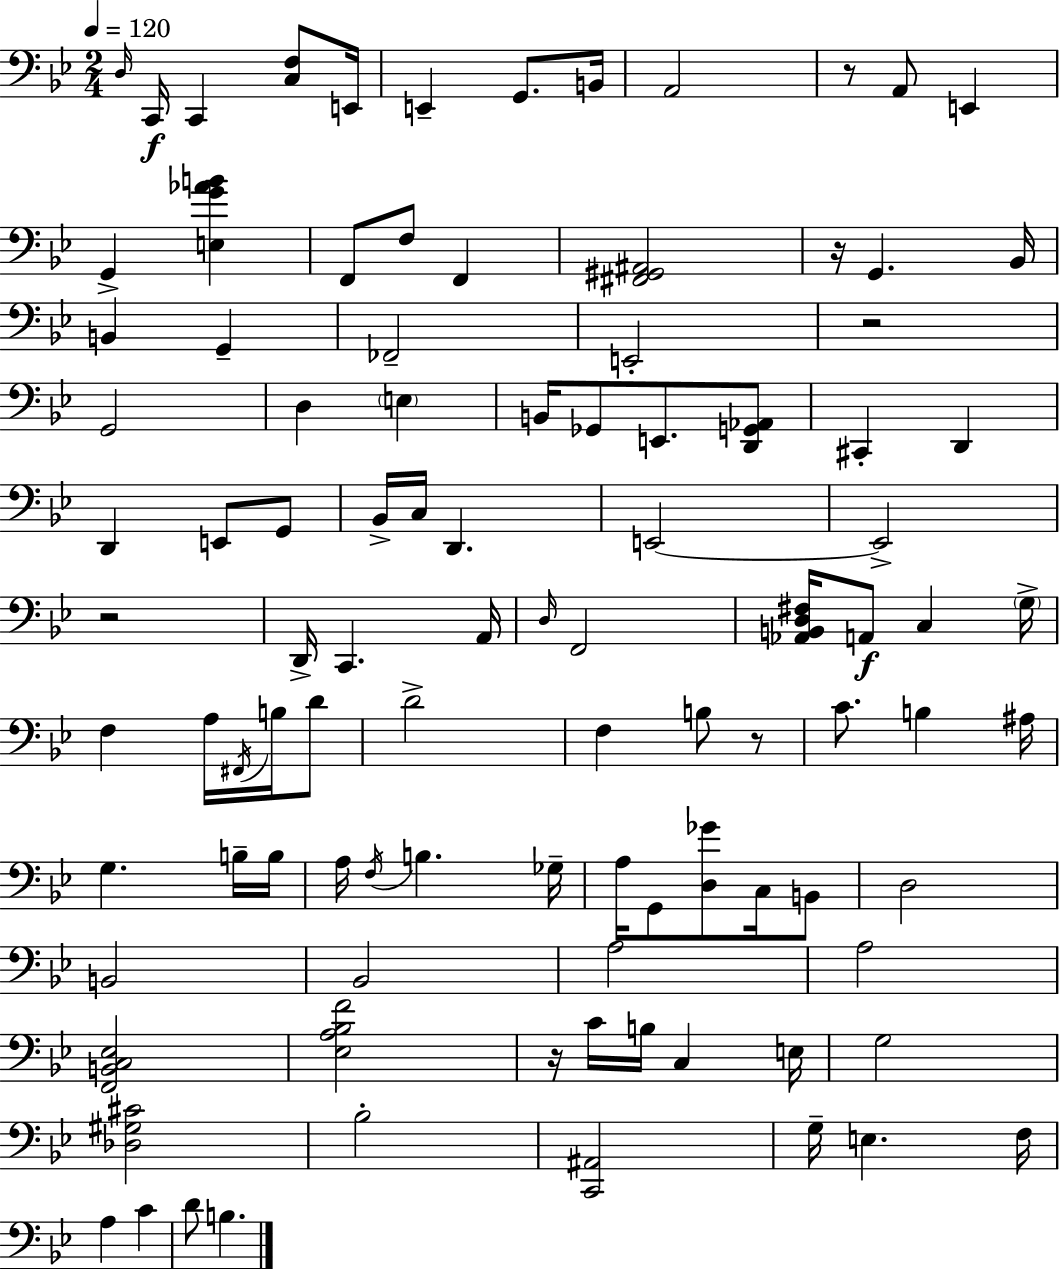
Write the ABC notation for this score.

X:1
T:
M:2/4
L:1/8
Q:1/4=120
K:Gm clef=bass
{D,/2} !f!C,,/2 C,,2 [C,F,] =E,,/2 | !tenuto!=E,,2 G,,3/2 =B,,/2 | A,,4 | z A,, =E,,2 |
!accent!G,,2 [=E,G_A=B]2 | F,, F, F,,2 | [^F,,^G,,^A,,]4 | z/2 G,,3 B,,/2 |
=B,,2 !tenuto!G,,2 | !tenuto!_F,,4 | .=E,,4 | z4 |
G,,4 | D,2 =E,2 | =B,,/2 _G,, =E,,3/2 [D,,=G,,_A,,] | .^C,,2 D,,2 |
D,,2 =E,, G,, | !accent!B,,/2 C,/2 D,,3 | =E,,4- | !accent!=E,,4 |
z4 | !accent!D,,/2 C,,3 A,,/2 | {D,/2} F,,4 | [_A,,=B,,D,^F,]/2 !f!=A,, C,2 !accent!G,/2 |
F,2 A,/2 {/^F,,/2} =B,/2 D | !accent!D4 | F,2 =B, z | C3/2 =B,2 ^A,/2 |
G,3 !tenuto!=B,/2 =B,/2 | A,/2 {/F,/2} =B,3 !tenuto!_G,/2 | A,/2 G,, [D,_G] C,/2 =B,, | D,4 |
=B,,4 | B,,4 | A,4 | A,4 |
[F,,=B,,C,E,]4 | [E,A,B,F]4 | z/2 C/2 =B,/2 C,2 =E,/2 | G,4 |
[_D,^G,^C]4 | .B,4 | [C,,^A,,]4 | !tenuto!G,/2 =E,3 F,/2 |
A,2 C2 | D =B,3 |]